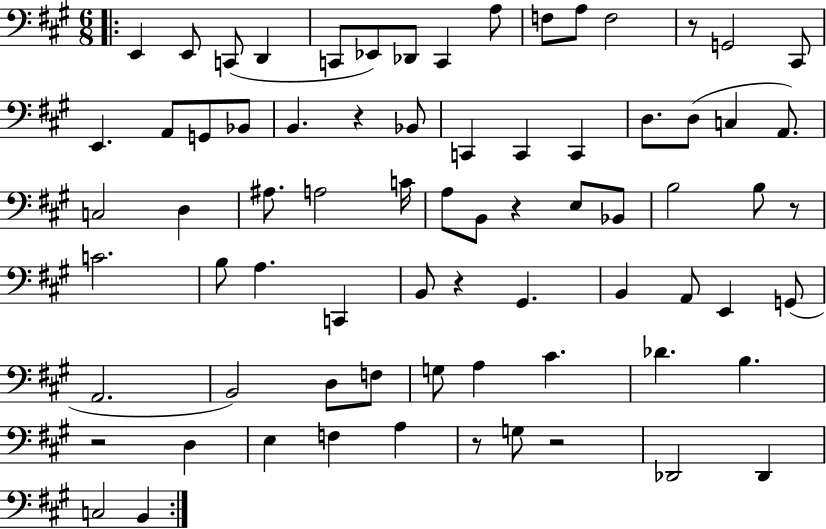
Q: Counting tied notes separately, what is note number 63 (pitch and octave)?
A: Db2